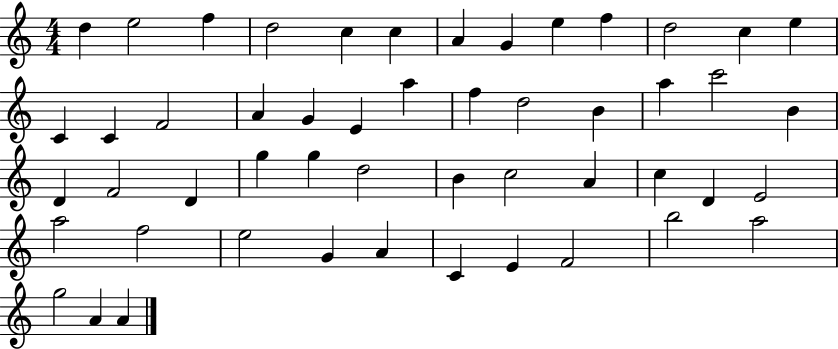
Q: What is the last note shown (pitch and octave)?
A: A4